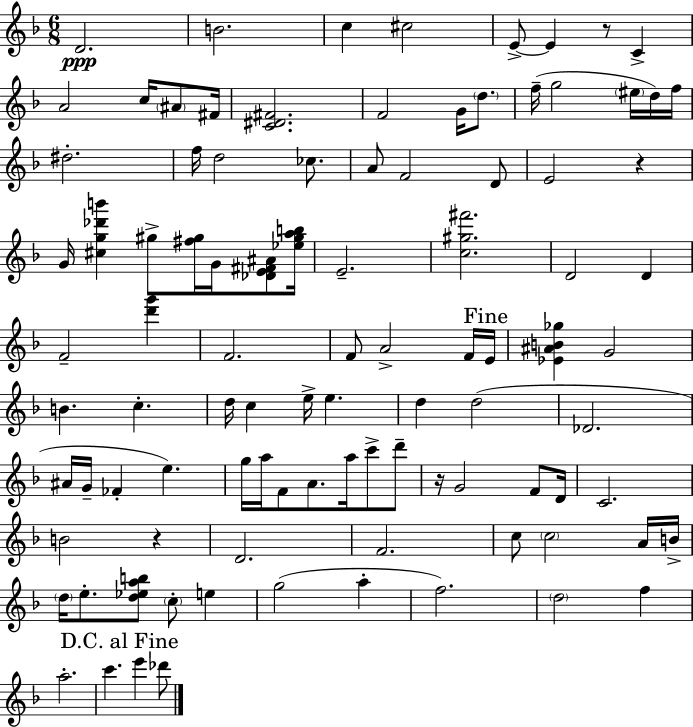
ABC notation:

X:1
T:
M:6/8
L:1/8
K:Dm
!ppp!D6 | =B6 | c2 ^c4 | !accent!E- E2 z !accent!C2 |
A4 c/2 ^A ^F/2 | [C^D^F]6 | F4 G/2 d3/2 | (!tenuto!f/2 g4 ^e/2 d/2) f/2 |
.^d6 | f/2 d4 _c3/2 | A F4 D | E4 z2 |
G/2 [^cg_d'=b']2 !accent!^g [^f^g]/2 =G/2 [_DE^F^A] [_e^g=a=b]/2 | !tenuto!E6 | [c^g^f']6 | D4 D2 |
!tenuto!F4 [d'g']2 | F6 | F !accent!A4 F/2 E/2 "^Fine"| [_E^A=B_g]2 =G4 |
=B3 .c3 | d/2 c2 !accent!e/2 e3 | d2 (d4 | _D6 |
^A/2 !tenuto!G/2 ._F2 e3) | g/2 a/2 F A3/2 a/2 !accent!c' !tenuto!d' | z/2 G4 F D/2 | C6 |
=B4 z2 | D6 | F6 | c c4 A/2 !accent!=B/2 |
d/2 .e3/2 [d_ea=b] .c =e2 | (g4 .a2 | f6) | d4 f2 |
.a6 | c'3 e'2 _d' "^D.C. al Fine"|]